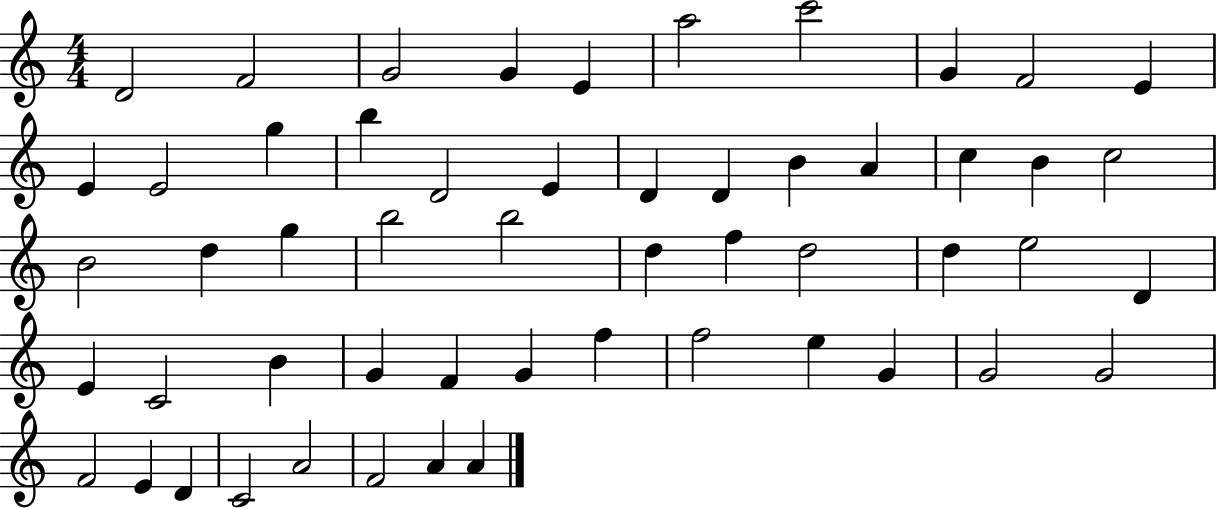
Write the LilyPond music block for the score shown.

{
  \clef treble
  \numericTimeSignature
  \time 4/4
  \key c \major
  d'2 f'2 | g'2 g'4 e'4 | a''2 c'''2 | g'4 f'2 e'4 | \break e'4 e'2 g''4 | b''4 d'2 e'4 | d'4 d'4 b'4 a'4 | c''4 b'4 c''2 | \break b'2 d''4 g''4 | b''2 b''2 | d''4 f''4 d''2 | d''4 e''2 d'4 | \break e'4 c'2 b'4 | g'4 f'4 g'4 f''4 | f''2 e''4 g'4 | g'2 g'2 | \break f'2 e'4 d'4 | c'2 a'2 | f'2 a'4 a'4 | \bar "|."
}